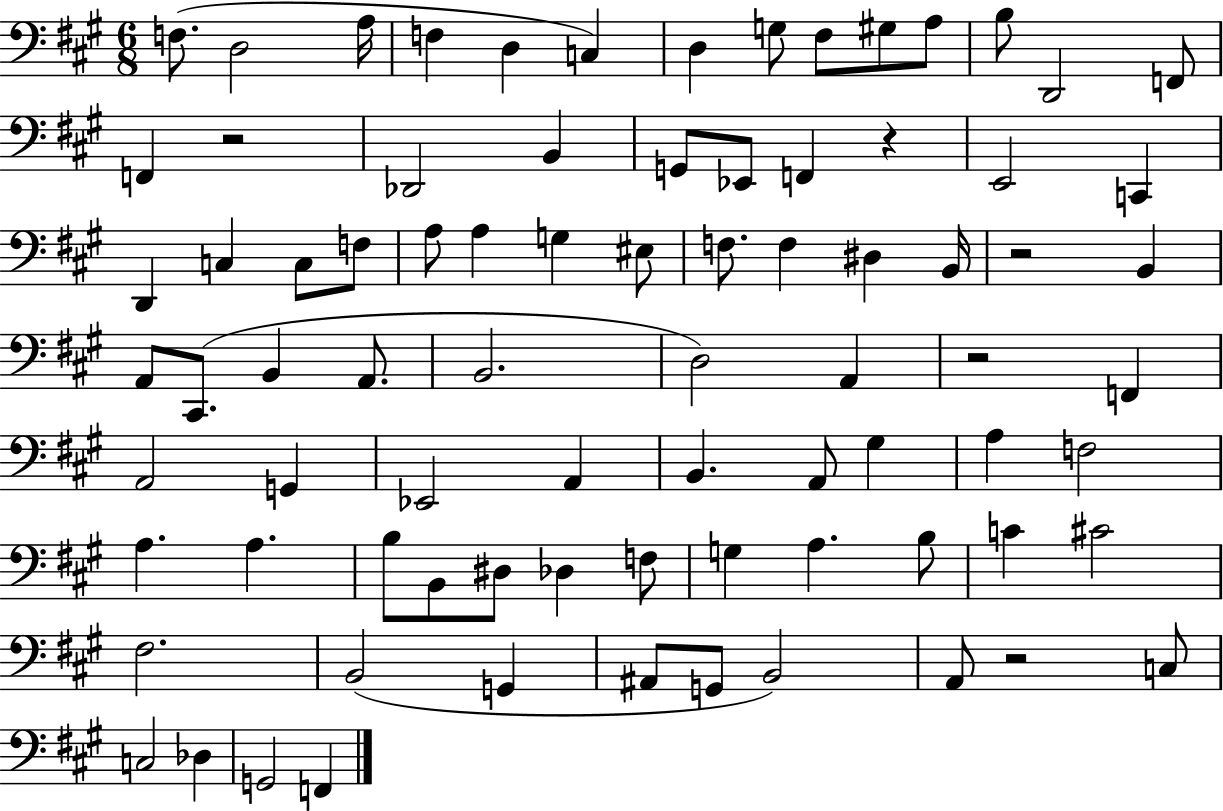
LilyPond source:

{
  \clef bass
  \numericTimeSignature
  \time 6/8
  \key a \major
  f8.( d2 a16 | f4 d4 c4) | d4 g8 fis8 gis8 a8 | b8 d,2 f,8 | \break f,4 r2 | des,2 b,4 | g,8 ees,8 f,4 r4 | e,2 c,4 | \break d,4 c4 c8 f8 | a8 a4 g4 eis8 | f8. f4 dis4 b,16 | r2 b,4 | \break a,8 cis,8.( b,4 a,8. | b,2. | d2) a,4 | r2 f,4 | \break a,2 g,4 | ees,2 a,4 | b,4. a,8 gis4 | a4 f2 | \break a4. a4. | b8 b,8 dis8 des4 f8 | g4 a4. b8 | c'4 cis'2 | \break fis2. | b,2( g,4 | ais,8 g,8 b,2) | a,8 r2 c8 | \break c2 des4 | g,2 f,4 | \bar "|."
}